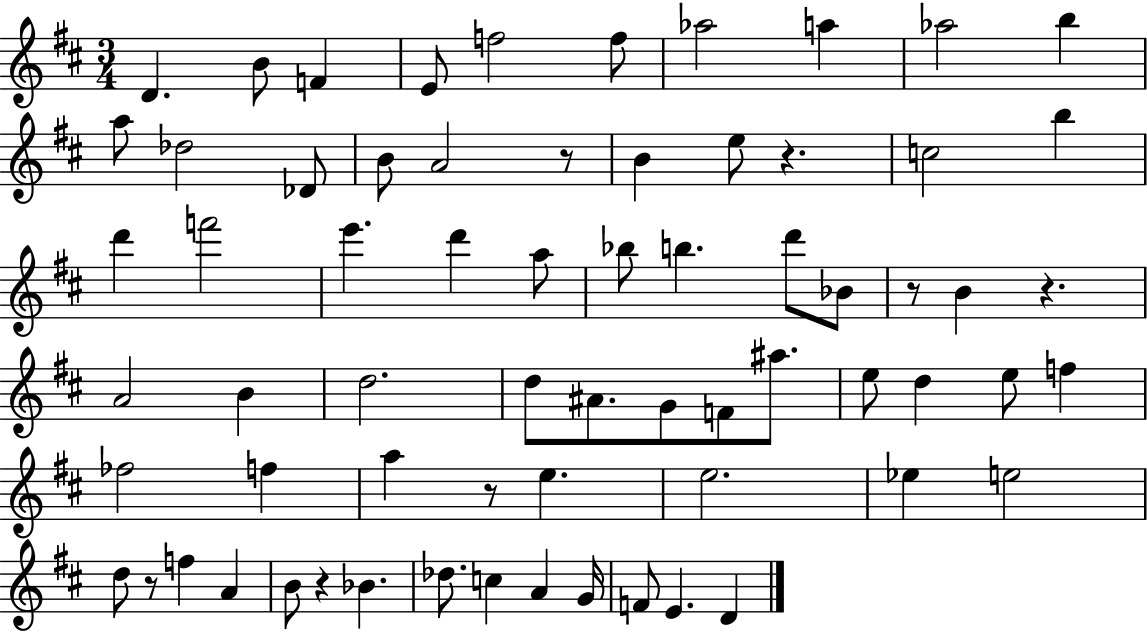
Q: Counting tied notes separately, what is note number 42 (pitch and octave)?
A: Fb5